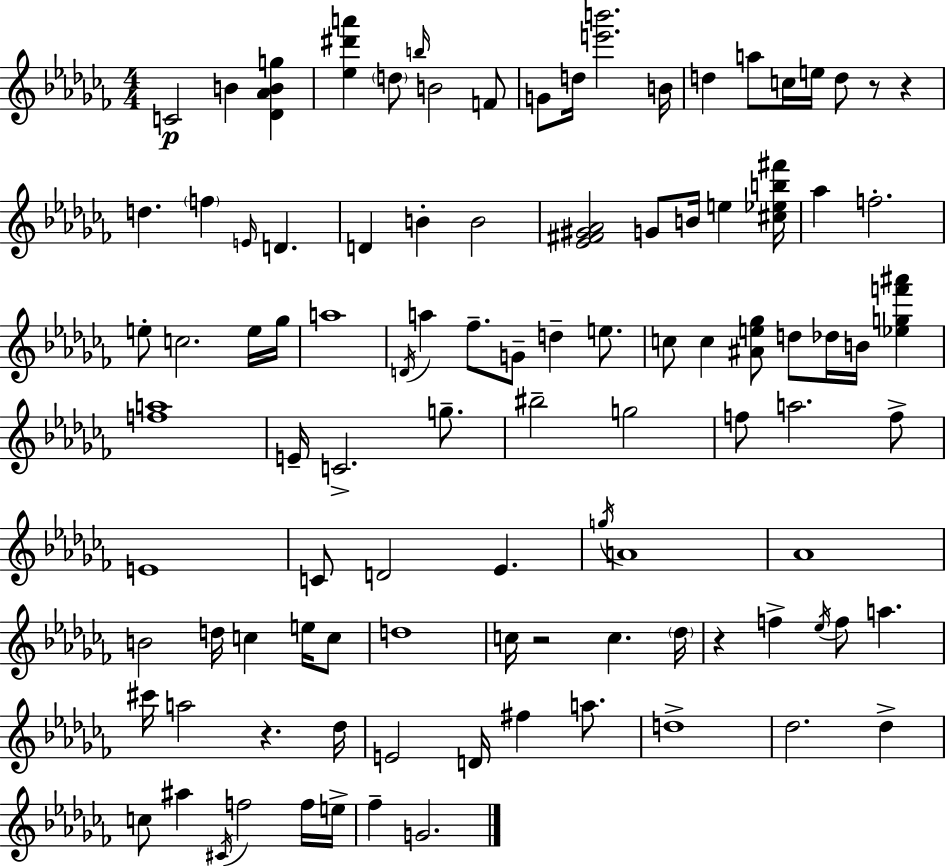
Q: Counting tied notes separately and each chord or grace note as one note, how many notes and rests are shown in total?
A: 101